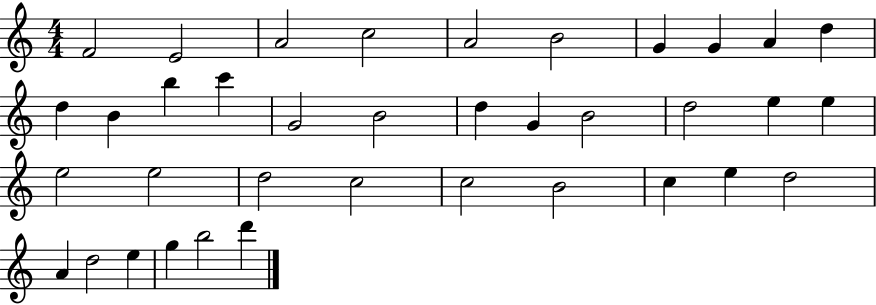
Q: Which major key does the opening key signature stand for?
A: C major